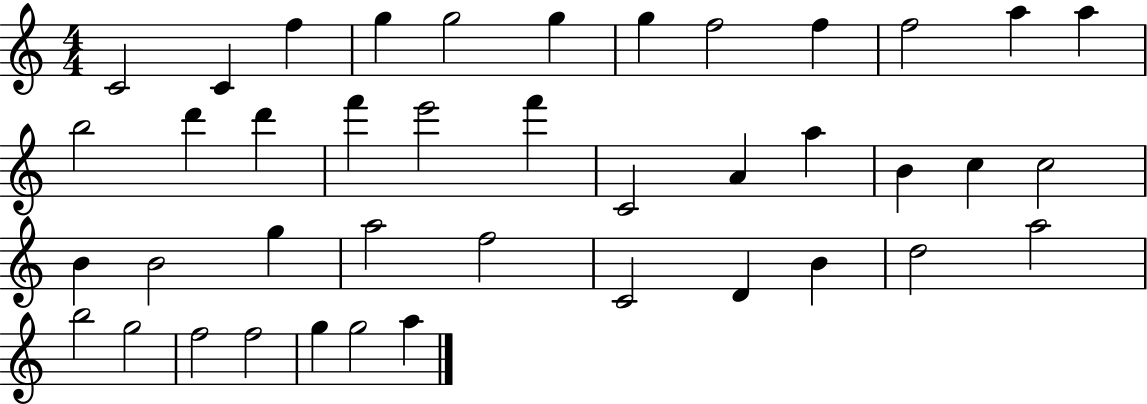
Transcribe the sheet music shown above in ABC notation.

X:1
T:
M:4/4
L:1/8
K:C
C4 C2 f2 | g2 g4 g2 | g2 f4 f2 | f4 a2 a2 |
b4 d'2 d'2 | f'2 e'4 f'2 | C4 A2 a2 | B2 c2 c4 |
B2 B4 g2 | a4 f4 | C4 D2 B2 | d4 a4 |
b4 g4 | f4 f4 | g2 g4 a2 |]